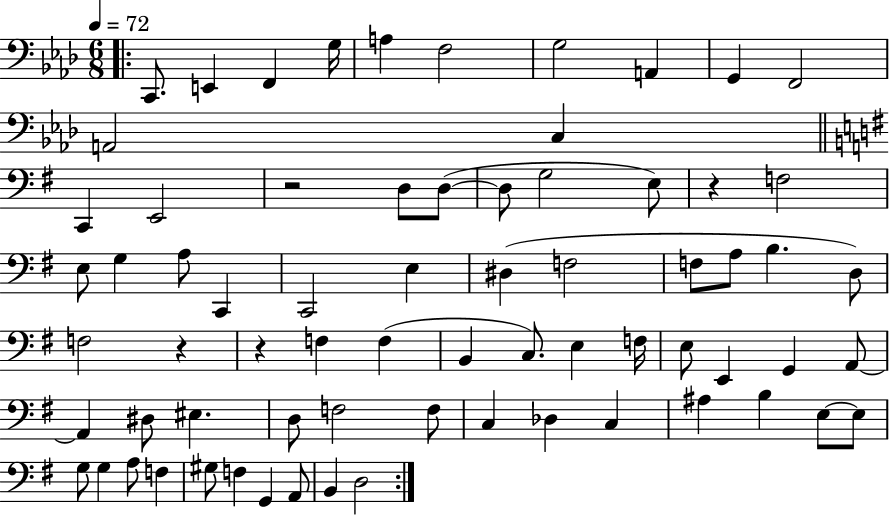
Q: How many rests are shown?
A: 4